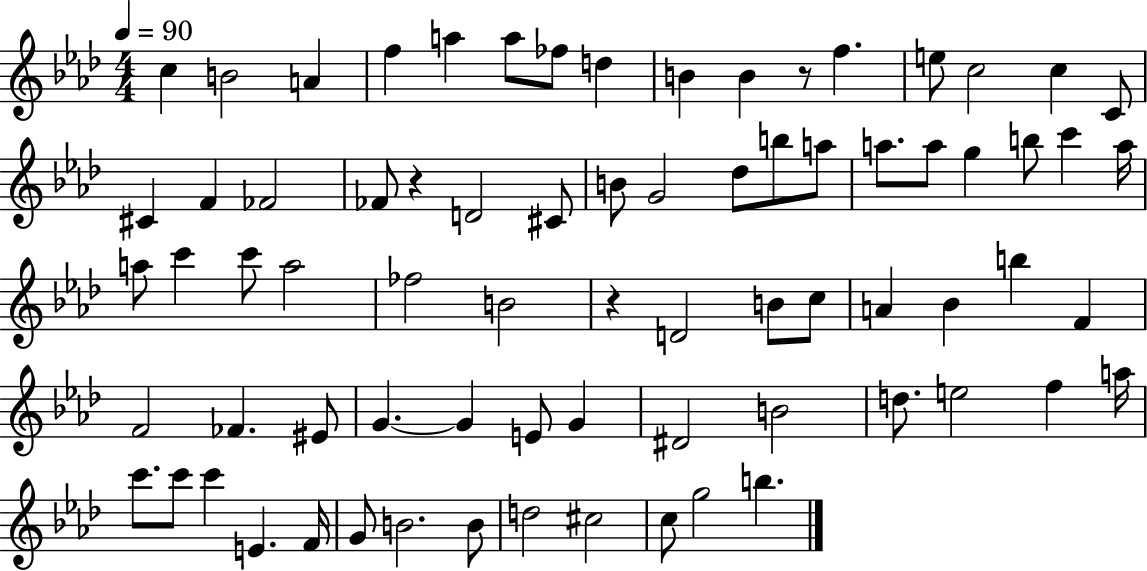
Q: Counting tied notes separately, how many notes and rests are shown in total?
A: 74